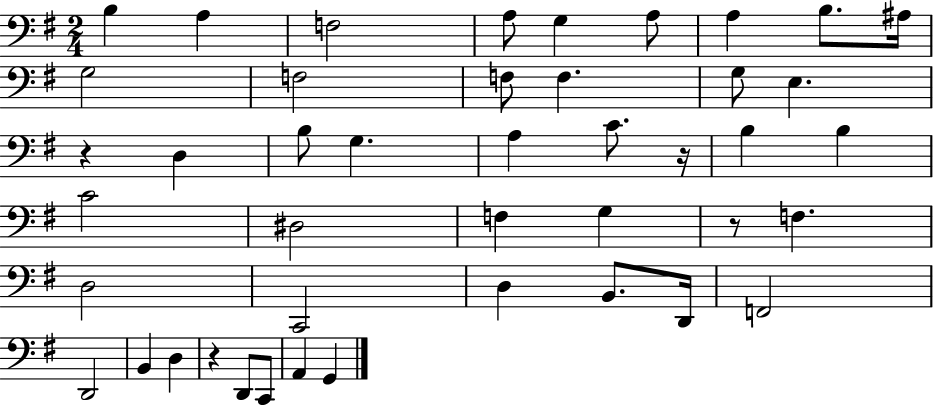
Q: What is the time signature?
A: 2/4